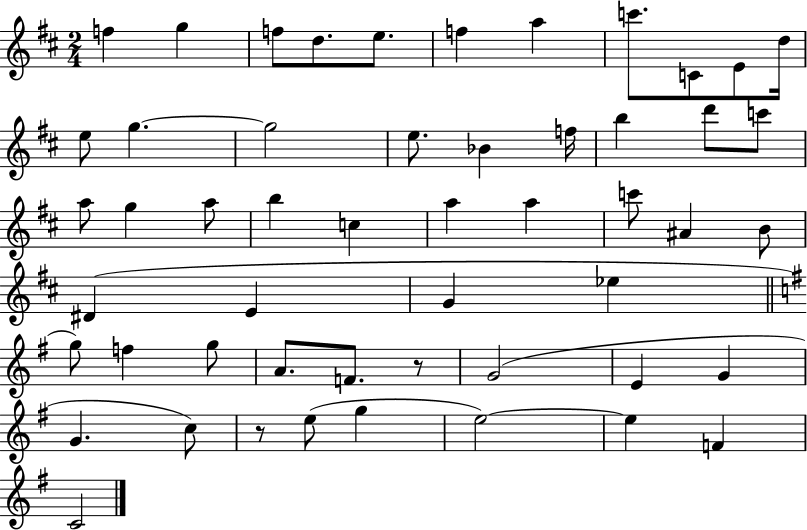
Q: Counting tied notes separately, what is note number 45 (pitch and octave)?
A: E5